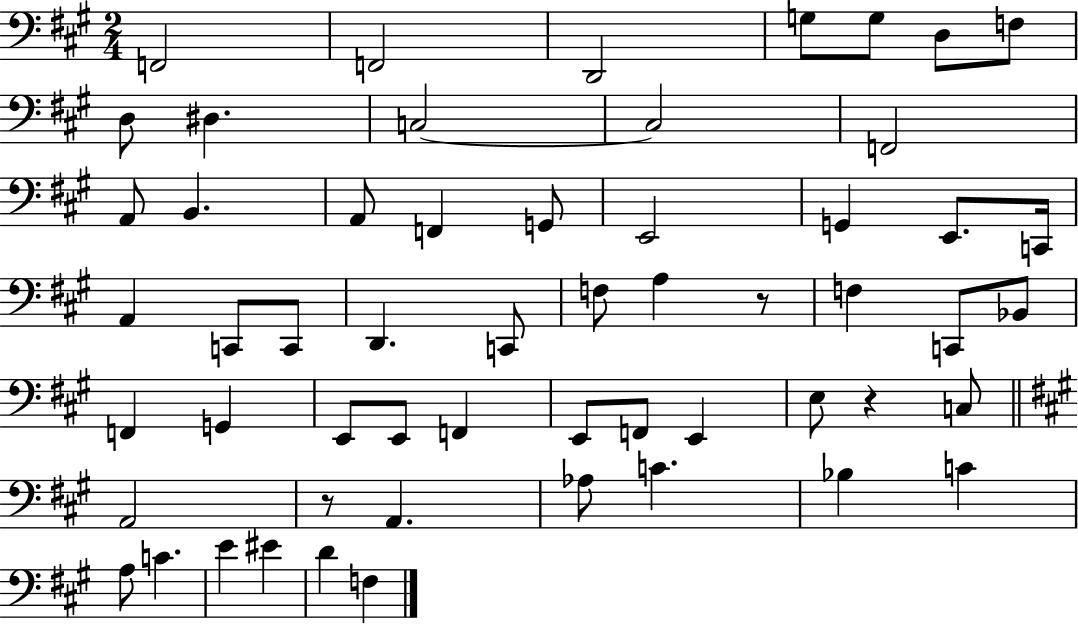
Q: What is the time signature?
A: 2/4